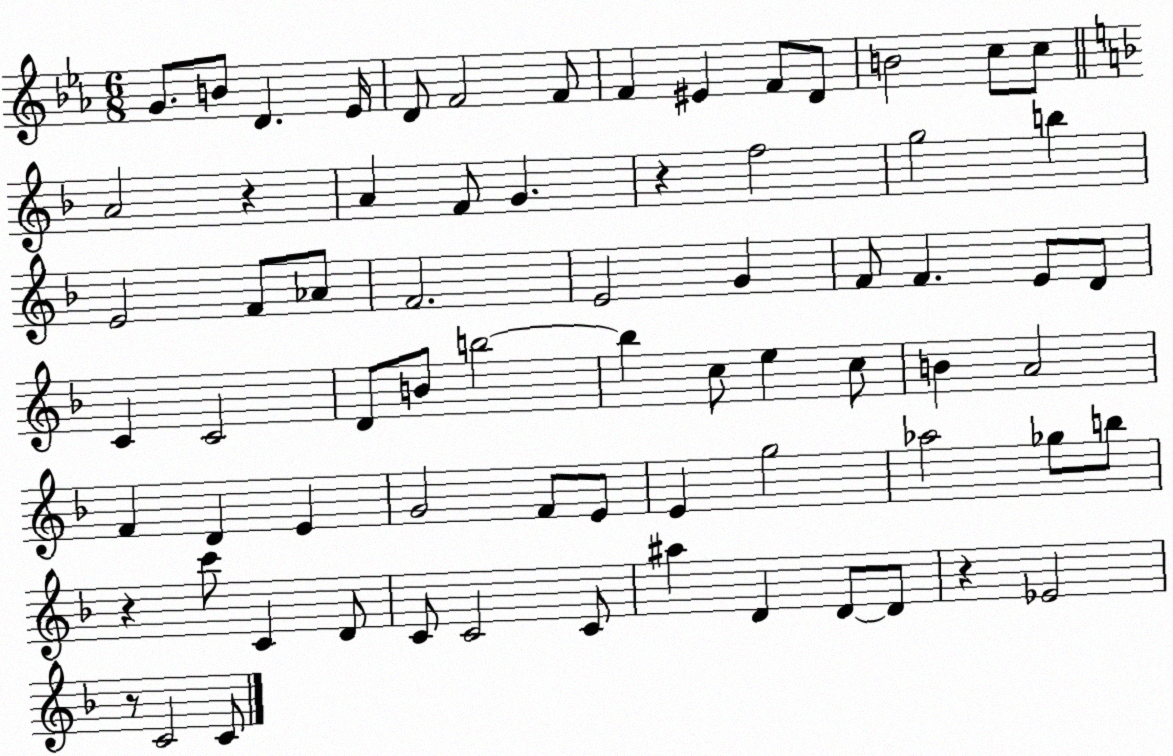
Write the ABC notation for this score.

X:1
T:
M:6/8
L:1/8
K:Eb
G3/2 =B D3 E/2 | D F4 F | F2 ^E2 F D | =B4 c c ||
K:Dm
A4 z2 | A2 F G3 | z2 f4 | g4 =b2 |
E4 F _A | F6 | E4 G2 | F F3 E D |
C2 C4 | D =B =b4- | =b2 c e2 c | =B2 A4 |
F2 D2 E2 | G4 F E | E2 g4 | _a4 _g =b |
z2 c' C2 D | C C4 C | ^a2 D2 D- D | z2 _E4 |
z C4 C |]